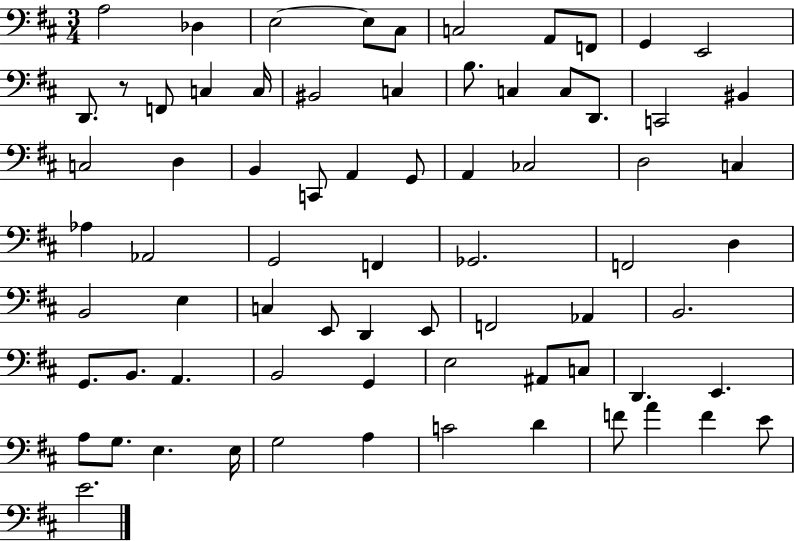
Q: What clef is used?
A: bass